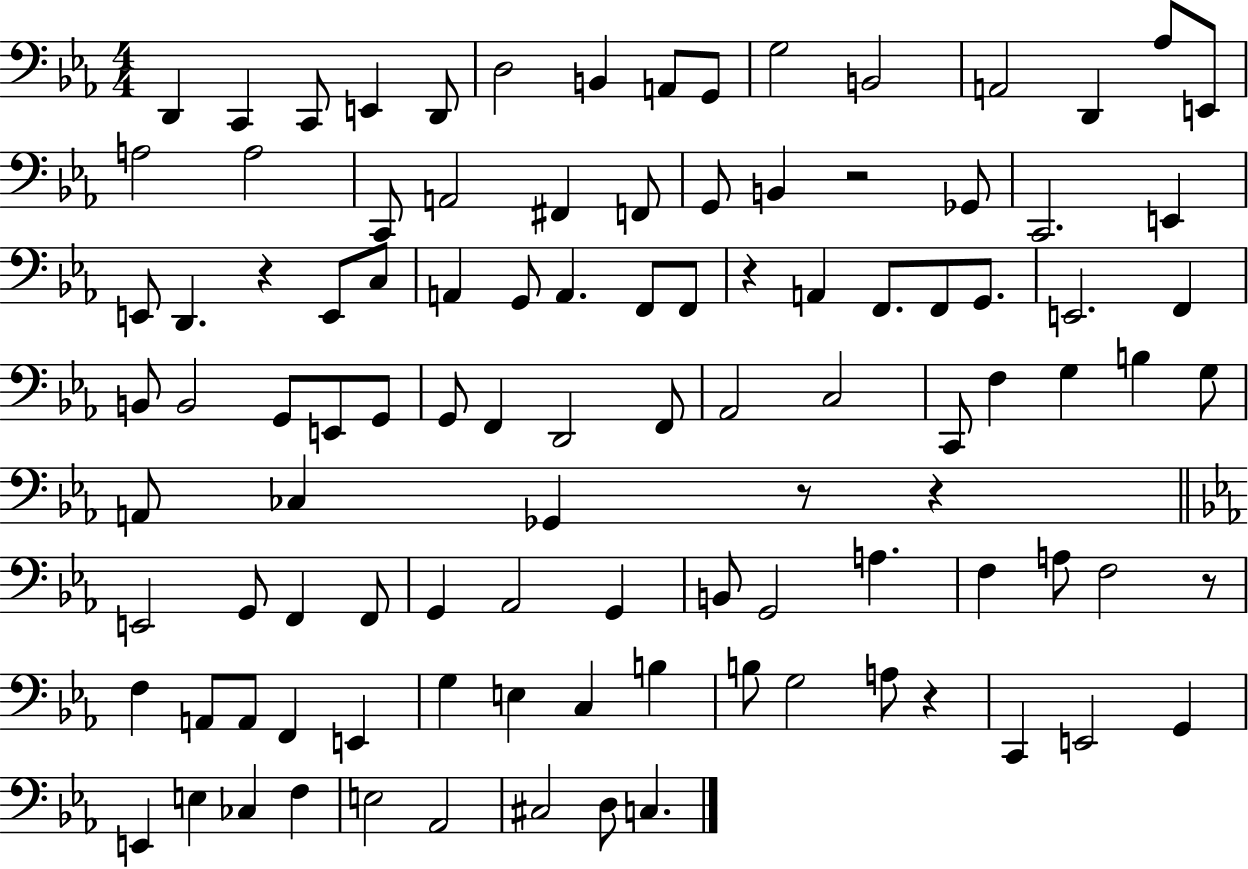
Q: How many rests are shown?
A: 7